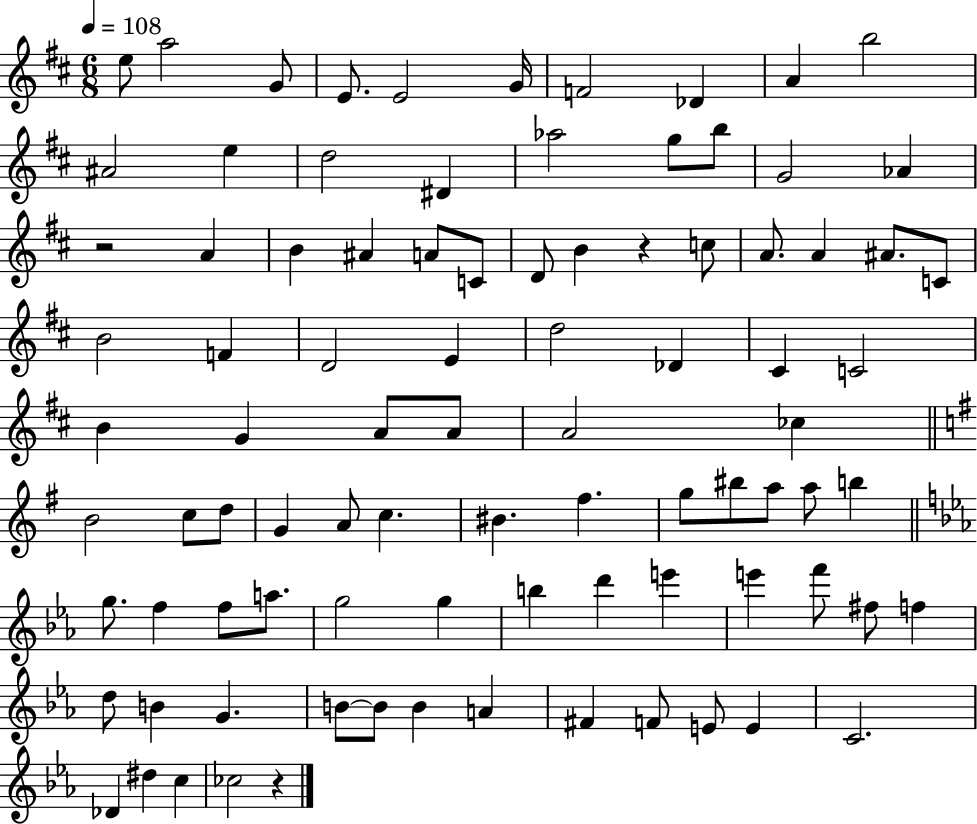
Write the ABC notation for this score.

X:1
T:
M:6/8
L:1/8
Q:1/4=108
K:D
e a4 G | E3/2 E4 G/2 | =F4 _D2 | A2 b4 |
^A4 e2 | d4 ^D2 | _a4 g b | G4 _A2 |
z4 A2 | B2 ^A2 =A =C | D B2 z2 =c | A3/2 A2 ^A3/2 =C |
B4 =F2 | D4 E2 | d4 _D2 | C2 =C4 |
B2 G2 A A | A4 _c2 ||
K:G
B4 c d | G2 A c3 | ^B3 f3 | g ^b a a =b2 ||
K:Eb
g3/2 f2 f =a3/2 | g4 g2 | =b2 d'2 =e'2 | =e'2 f' ^f =f2 |
d =B2 G3 | =B- =B =B2 =A2 | ^F2 =F =E =E2 | C6 |
_D2 ^d2 c2 | _c4 z2 |]